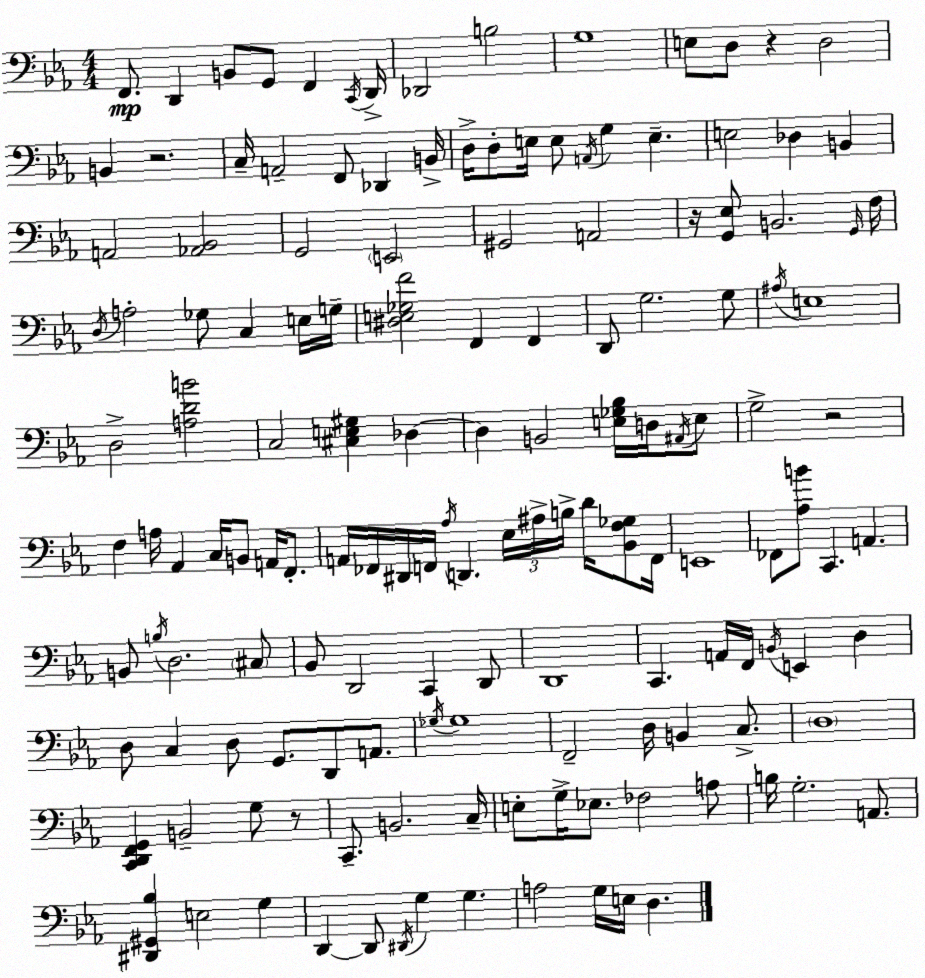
X:1
T:
M:4/4
L:1/8
K:Cm clef=bass
!mp!F,,3/2 D,,2 =B,, G,, F,,2 {/C,,/2} !accent!D,,/2 | _D,,4 =B,4 | G,8 | =E, D, z2 D,4 |
=B,,2 z6 | !tenuto!C,/2 !tenuto!=A,,4 F,, _D,,2 !accent!=B,,/2 | !accent!D,/2 .D, =E,/2 =E, {/=A,,/2} G,2 !tenuto!=E,3 | =E,4 _D,2 =B,,2 |
=A,,4 [_A,,B,,]4 | G,,4 =E,,4 | ^G,,4 =A,,4 | z/2 [G,,E,] =B,,6 {G,,/2} F,/2 |
{/D,/2} .=A,4 _G, C,2 =E,/2 !tenuto!=G,/2 | [^D,=E,_G,F]4 F,,2 F,,2 | D,, G,6 G, | {/^A,/2} =E,8 |
!accent!D,4 [=A,D=B]4 | C,4 [^C,=E,^G,]2 _D,2- | _D,2 =B,,4 [=E,_G,_B,]/2 =D,/2 {/^A,,/2} =E, | !accent!G,4 z4 |
F,2 =A,/2 _A,,2 C,/2 =B,, =A,,/2 .F,,3/2 | =A,,/2 _F,,/2 ^D,,/2 =F,,/2 {/_A,/2} =D,,3 (3E,/2 !accent!^A,/2 !accent!=B,/2 =D/2 [_B,,=F,_G,] =F,,/2 | =E,,8 | _F,, [A,=B] C,,3 =A,,3 |
=B,, {/=B,/2} D,6 ^C, | B,, D,,4 C,,2 D,, | D,,8 | C,,3 =A,,/2 F,,/2 {/=B,,/2} =E,,2 D,2 |
D, C,2 D, G,,3/2 D,, =A,,3/2 | {/_G,/2} _G,8 | !tenuto!F,,4 D,/2 =B,,2 !accent!C,3/2 | D,8 |
[C,,D,,F,,G,,]2 !tenuto!=B,,4 G, z | !tenuto!C,,3/2 =B,,6 !tenuto!C,/2 | .=E, !accent!G,/2 _E,3/2 _F,4 =A, | =B,/2 .G,6 =A,,3/2 |
[^D,,^G,,B,]2 =E,4 =G,2 | D,,2- D,, {/^D,,/2} G,2 G,3 | =A,4 G,/2 =E,/2 D,3 |]